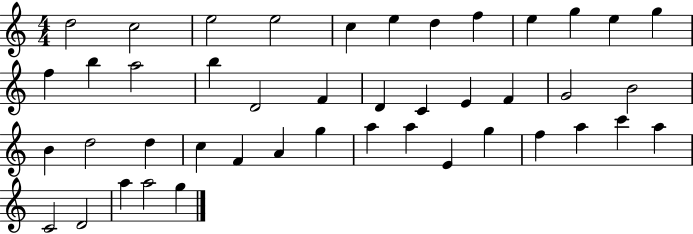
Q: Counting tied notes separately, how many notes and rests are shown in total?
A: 44